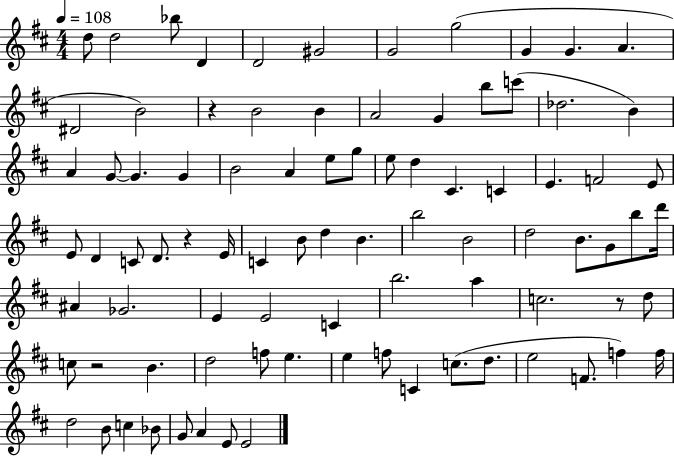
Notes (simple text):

D5/e D5/h Bb5/e D4/q D4/h G#4/h G4/h G5/h G4/q G4/q. A4/q. D#4/h B4/h R/q B4/h B4/q A4/h G4/q B5/e C6/e Db5/h. B4/q A4/q G4/e G4/q. G4/q B4/h A4/q E5/e G5/e E5/e D5/q C#4/q. C4/q E4/q. F4/h E4/e E4/e D4/q C4/e D4/e. R/q E4/s C4/q B4/e D5/q B4/q. B5/h B4/h D5/h B4/e. G4/e B5/e D6/s A#4/q Gb4/h. E4/q E4/h C4/q B5/h. A5/q C5/h. R/e D5/e C5/e R/h B4/q. D5/h F5/e E5/q. E5/q F5/e C4/q C5/e. D5/e. E5/h F4/e. F5/q F5/s D5/h B4/e C5/q Bb4/e G4/e A4/q E4/e E4/h